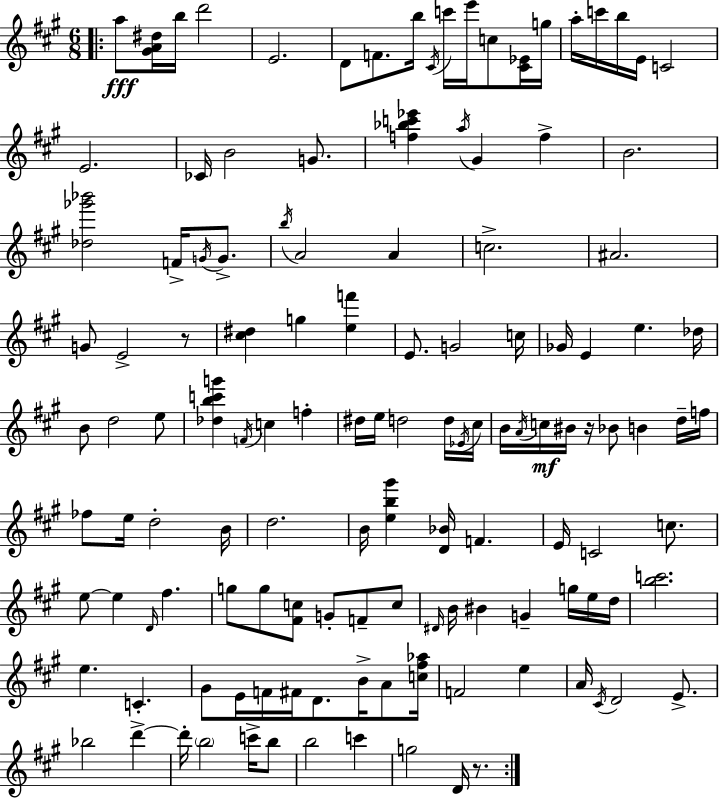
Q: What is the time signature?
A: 6/8